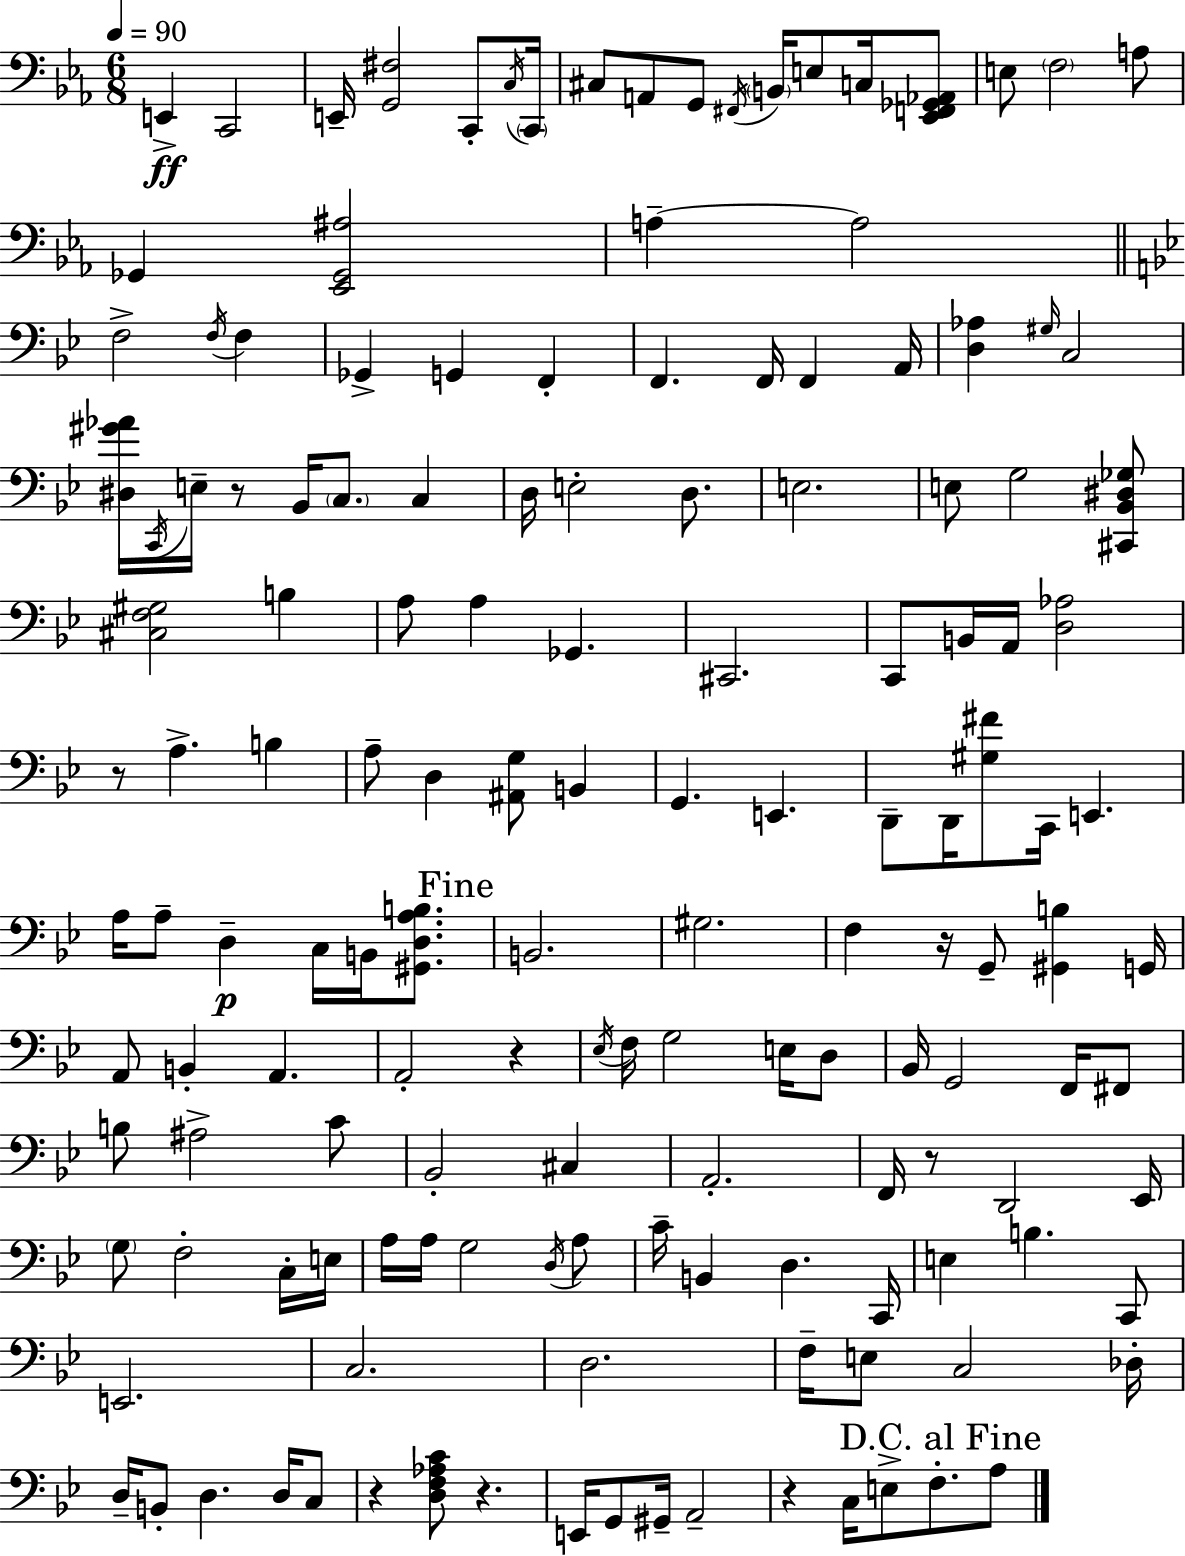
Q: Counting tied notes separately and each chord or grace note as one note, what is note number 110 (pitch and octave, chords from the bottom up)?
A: A3